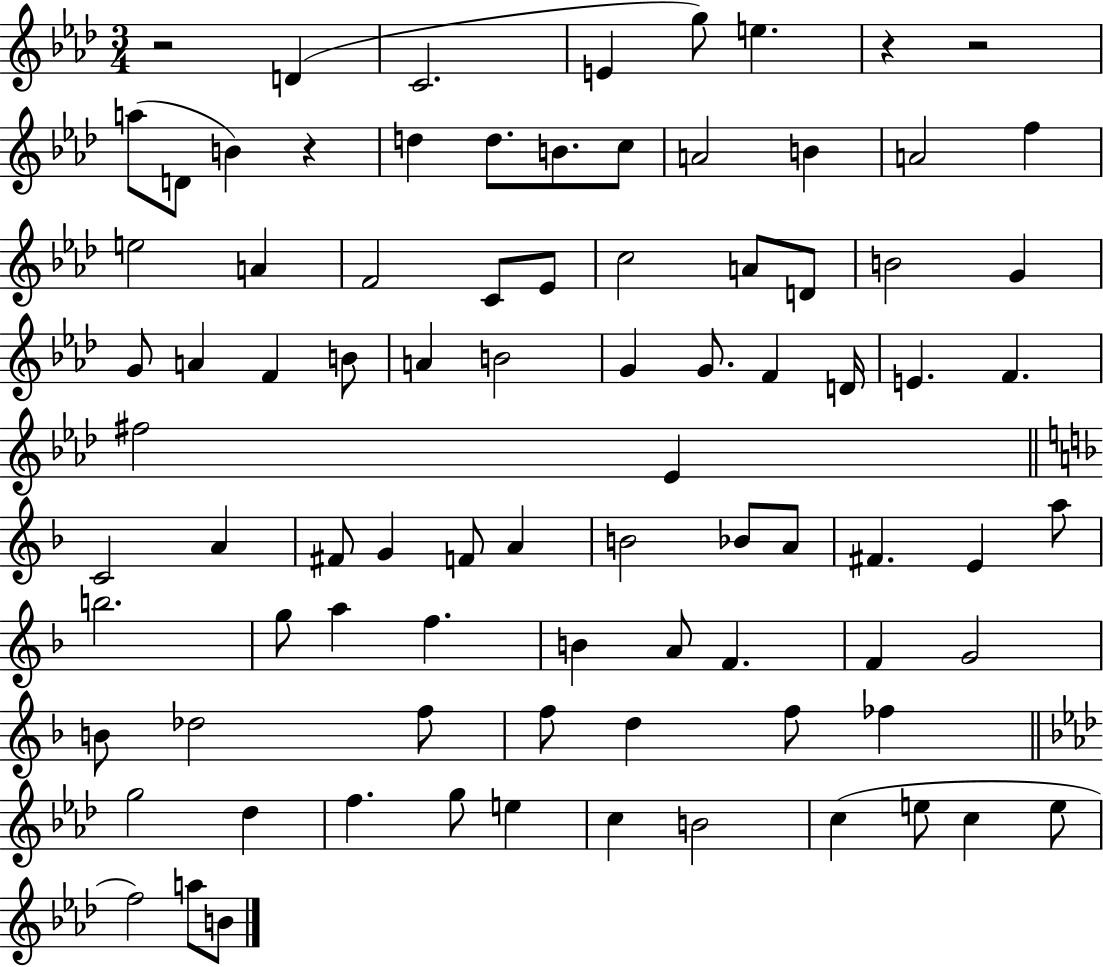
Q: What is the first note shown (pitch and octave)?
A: D4